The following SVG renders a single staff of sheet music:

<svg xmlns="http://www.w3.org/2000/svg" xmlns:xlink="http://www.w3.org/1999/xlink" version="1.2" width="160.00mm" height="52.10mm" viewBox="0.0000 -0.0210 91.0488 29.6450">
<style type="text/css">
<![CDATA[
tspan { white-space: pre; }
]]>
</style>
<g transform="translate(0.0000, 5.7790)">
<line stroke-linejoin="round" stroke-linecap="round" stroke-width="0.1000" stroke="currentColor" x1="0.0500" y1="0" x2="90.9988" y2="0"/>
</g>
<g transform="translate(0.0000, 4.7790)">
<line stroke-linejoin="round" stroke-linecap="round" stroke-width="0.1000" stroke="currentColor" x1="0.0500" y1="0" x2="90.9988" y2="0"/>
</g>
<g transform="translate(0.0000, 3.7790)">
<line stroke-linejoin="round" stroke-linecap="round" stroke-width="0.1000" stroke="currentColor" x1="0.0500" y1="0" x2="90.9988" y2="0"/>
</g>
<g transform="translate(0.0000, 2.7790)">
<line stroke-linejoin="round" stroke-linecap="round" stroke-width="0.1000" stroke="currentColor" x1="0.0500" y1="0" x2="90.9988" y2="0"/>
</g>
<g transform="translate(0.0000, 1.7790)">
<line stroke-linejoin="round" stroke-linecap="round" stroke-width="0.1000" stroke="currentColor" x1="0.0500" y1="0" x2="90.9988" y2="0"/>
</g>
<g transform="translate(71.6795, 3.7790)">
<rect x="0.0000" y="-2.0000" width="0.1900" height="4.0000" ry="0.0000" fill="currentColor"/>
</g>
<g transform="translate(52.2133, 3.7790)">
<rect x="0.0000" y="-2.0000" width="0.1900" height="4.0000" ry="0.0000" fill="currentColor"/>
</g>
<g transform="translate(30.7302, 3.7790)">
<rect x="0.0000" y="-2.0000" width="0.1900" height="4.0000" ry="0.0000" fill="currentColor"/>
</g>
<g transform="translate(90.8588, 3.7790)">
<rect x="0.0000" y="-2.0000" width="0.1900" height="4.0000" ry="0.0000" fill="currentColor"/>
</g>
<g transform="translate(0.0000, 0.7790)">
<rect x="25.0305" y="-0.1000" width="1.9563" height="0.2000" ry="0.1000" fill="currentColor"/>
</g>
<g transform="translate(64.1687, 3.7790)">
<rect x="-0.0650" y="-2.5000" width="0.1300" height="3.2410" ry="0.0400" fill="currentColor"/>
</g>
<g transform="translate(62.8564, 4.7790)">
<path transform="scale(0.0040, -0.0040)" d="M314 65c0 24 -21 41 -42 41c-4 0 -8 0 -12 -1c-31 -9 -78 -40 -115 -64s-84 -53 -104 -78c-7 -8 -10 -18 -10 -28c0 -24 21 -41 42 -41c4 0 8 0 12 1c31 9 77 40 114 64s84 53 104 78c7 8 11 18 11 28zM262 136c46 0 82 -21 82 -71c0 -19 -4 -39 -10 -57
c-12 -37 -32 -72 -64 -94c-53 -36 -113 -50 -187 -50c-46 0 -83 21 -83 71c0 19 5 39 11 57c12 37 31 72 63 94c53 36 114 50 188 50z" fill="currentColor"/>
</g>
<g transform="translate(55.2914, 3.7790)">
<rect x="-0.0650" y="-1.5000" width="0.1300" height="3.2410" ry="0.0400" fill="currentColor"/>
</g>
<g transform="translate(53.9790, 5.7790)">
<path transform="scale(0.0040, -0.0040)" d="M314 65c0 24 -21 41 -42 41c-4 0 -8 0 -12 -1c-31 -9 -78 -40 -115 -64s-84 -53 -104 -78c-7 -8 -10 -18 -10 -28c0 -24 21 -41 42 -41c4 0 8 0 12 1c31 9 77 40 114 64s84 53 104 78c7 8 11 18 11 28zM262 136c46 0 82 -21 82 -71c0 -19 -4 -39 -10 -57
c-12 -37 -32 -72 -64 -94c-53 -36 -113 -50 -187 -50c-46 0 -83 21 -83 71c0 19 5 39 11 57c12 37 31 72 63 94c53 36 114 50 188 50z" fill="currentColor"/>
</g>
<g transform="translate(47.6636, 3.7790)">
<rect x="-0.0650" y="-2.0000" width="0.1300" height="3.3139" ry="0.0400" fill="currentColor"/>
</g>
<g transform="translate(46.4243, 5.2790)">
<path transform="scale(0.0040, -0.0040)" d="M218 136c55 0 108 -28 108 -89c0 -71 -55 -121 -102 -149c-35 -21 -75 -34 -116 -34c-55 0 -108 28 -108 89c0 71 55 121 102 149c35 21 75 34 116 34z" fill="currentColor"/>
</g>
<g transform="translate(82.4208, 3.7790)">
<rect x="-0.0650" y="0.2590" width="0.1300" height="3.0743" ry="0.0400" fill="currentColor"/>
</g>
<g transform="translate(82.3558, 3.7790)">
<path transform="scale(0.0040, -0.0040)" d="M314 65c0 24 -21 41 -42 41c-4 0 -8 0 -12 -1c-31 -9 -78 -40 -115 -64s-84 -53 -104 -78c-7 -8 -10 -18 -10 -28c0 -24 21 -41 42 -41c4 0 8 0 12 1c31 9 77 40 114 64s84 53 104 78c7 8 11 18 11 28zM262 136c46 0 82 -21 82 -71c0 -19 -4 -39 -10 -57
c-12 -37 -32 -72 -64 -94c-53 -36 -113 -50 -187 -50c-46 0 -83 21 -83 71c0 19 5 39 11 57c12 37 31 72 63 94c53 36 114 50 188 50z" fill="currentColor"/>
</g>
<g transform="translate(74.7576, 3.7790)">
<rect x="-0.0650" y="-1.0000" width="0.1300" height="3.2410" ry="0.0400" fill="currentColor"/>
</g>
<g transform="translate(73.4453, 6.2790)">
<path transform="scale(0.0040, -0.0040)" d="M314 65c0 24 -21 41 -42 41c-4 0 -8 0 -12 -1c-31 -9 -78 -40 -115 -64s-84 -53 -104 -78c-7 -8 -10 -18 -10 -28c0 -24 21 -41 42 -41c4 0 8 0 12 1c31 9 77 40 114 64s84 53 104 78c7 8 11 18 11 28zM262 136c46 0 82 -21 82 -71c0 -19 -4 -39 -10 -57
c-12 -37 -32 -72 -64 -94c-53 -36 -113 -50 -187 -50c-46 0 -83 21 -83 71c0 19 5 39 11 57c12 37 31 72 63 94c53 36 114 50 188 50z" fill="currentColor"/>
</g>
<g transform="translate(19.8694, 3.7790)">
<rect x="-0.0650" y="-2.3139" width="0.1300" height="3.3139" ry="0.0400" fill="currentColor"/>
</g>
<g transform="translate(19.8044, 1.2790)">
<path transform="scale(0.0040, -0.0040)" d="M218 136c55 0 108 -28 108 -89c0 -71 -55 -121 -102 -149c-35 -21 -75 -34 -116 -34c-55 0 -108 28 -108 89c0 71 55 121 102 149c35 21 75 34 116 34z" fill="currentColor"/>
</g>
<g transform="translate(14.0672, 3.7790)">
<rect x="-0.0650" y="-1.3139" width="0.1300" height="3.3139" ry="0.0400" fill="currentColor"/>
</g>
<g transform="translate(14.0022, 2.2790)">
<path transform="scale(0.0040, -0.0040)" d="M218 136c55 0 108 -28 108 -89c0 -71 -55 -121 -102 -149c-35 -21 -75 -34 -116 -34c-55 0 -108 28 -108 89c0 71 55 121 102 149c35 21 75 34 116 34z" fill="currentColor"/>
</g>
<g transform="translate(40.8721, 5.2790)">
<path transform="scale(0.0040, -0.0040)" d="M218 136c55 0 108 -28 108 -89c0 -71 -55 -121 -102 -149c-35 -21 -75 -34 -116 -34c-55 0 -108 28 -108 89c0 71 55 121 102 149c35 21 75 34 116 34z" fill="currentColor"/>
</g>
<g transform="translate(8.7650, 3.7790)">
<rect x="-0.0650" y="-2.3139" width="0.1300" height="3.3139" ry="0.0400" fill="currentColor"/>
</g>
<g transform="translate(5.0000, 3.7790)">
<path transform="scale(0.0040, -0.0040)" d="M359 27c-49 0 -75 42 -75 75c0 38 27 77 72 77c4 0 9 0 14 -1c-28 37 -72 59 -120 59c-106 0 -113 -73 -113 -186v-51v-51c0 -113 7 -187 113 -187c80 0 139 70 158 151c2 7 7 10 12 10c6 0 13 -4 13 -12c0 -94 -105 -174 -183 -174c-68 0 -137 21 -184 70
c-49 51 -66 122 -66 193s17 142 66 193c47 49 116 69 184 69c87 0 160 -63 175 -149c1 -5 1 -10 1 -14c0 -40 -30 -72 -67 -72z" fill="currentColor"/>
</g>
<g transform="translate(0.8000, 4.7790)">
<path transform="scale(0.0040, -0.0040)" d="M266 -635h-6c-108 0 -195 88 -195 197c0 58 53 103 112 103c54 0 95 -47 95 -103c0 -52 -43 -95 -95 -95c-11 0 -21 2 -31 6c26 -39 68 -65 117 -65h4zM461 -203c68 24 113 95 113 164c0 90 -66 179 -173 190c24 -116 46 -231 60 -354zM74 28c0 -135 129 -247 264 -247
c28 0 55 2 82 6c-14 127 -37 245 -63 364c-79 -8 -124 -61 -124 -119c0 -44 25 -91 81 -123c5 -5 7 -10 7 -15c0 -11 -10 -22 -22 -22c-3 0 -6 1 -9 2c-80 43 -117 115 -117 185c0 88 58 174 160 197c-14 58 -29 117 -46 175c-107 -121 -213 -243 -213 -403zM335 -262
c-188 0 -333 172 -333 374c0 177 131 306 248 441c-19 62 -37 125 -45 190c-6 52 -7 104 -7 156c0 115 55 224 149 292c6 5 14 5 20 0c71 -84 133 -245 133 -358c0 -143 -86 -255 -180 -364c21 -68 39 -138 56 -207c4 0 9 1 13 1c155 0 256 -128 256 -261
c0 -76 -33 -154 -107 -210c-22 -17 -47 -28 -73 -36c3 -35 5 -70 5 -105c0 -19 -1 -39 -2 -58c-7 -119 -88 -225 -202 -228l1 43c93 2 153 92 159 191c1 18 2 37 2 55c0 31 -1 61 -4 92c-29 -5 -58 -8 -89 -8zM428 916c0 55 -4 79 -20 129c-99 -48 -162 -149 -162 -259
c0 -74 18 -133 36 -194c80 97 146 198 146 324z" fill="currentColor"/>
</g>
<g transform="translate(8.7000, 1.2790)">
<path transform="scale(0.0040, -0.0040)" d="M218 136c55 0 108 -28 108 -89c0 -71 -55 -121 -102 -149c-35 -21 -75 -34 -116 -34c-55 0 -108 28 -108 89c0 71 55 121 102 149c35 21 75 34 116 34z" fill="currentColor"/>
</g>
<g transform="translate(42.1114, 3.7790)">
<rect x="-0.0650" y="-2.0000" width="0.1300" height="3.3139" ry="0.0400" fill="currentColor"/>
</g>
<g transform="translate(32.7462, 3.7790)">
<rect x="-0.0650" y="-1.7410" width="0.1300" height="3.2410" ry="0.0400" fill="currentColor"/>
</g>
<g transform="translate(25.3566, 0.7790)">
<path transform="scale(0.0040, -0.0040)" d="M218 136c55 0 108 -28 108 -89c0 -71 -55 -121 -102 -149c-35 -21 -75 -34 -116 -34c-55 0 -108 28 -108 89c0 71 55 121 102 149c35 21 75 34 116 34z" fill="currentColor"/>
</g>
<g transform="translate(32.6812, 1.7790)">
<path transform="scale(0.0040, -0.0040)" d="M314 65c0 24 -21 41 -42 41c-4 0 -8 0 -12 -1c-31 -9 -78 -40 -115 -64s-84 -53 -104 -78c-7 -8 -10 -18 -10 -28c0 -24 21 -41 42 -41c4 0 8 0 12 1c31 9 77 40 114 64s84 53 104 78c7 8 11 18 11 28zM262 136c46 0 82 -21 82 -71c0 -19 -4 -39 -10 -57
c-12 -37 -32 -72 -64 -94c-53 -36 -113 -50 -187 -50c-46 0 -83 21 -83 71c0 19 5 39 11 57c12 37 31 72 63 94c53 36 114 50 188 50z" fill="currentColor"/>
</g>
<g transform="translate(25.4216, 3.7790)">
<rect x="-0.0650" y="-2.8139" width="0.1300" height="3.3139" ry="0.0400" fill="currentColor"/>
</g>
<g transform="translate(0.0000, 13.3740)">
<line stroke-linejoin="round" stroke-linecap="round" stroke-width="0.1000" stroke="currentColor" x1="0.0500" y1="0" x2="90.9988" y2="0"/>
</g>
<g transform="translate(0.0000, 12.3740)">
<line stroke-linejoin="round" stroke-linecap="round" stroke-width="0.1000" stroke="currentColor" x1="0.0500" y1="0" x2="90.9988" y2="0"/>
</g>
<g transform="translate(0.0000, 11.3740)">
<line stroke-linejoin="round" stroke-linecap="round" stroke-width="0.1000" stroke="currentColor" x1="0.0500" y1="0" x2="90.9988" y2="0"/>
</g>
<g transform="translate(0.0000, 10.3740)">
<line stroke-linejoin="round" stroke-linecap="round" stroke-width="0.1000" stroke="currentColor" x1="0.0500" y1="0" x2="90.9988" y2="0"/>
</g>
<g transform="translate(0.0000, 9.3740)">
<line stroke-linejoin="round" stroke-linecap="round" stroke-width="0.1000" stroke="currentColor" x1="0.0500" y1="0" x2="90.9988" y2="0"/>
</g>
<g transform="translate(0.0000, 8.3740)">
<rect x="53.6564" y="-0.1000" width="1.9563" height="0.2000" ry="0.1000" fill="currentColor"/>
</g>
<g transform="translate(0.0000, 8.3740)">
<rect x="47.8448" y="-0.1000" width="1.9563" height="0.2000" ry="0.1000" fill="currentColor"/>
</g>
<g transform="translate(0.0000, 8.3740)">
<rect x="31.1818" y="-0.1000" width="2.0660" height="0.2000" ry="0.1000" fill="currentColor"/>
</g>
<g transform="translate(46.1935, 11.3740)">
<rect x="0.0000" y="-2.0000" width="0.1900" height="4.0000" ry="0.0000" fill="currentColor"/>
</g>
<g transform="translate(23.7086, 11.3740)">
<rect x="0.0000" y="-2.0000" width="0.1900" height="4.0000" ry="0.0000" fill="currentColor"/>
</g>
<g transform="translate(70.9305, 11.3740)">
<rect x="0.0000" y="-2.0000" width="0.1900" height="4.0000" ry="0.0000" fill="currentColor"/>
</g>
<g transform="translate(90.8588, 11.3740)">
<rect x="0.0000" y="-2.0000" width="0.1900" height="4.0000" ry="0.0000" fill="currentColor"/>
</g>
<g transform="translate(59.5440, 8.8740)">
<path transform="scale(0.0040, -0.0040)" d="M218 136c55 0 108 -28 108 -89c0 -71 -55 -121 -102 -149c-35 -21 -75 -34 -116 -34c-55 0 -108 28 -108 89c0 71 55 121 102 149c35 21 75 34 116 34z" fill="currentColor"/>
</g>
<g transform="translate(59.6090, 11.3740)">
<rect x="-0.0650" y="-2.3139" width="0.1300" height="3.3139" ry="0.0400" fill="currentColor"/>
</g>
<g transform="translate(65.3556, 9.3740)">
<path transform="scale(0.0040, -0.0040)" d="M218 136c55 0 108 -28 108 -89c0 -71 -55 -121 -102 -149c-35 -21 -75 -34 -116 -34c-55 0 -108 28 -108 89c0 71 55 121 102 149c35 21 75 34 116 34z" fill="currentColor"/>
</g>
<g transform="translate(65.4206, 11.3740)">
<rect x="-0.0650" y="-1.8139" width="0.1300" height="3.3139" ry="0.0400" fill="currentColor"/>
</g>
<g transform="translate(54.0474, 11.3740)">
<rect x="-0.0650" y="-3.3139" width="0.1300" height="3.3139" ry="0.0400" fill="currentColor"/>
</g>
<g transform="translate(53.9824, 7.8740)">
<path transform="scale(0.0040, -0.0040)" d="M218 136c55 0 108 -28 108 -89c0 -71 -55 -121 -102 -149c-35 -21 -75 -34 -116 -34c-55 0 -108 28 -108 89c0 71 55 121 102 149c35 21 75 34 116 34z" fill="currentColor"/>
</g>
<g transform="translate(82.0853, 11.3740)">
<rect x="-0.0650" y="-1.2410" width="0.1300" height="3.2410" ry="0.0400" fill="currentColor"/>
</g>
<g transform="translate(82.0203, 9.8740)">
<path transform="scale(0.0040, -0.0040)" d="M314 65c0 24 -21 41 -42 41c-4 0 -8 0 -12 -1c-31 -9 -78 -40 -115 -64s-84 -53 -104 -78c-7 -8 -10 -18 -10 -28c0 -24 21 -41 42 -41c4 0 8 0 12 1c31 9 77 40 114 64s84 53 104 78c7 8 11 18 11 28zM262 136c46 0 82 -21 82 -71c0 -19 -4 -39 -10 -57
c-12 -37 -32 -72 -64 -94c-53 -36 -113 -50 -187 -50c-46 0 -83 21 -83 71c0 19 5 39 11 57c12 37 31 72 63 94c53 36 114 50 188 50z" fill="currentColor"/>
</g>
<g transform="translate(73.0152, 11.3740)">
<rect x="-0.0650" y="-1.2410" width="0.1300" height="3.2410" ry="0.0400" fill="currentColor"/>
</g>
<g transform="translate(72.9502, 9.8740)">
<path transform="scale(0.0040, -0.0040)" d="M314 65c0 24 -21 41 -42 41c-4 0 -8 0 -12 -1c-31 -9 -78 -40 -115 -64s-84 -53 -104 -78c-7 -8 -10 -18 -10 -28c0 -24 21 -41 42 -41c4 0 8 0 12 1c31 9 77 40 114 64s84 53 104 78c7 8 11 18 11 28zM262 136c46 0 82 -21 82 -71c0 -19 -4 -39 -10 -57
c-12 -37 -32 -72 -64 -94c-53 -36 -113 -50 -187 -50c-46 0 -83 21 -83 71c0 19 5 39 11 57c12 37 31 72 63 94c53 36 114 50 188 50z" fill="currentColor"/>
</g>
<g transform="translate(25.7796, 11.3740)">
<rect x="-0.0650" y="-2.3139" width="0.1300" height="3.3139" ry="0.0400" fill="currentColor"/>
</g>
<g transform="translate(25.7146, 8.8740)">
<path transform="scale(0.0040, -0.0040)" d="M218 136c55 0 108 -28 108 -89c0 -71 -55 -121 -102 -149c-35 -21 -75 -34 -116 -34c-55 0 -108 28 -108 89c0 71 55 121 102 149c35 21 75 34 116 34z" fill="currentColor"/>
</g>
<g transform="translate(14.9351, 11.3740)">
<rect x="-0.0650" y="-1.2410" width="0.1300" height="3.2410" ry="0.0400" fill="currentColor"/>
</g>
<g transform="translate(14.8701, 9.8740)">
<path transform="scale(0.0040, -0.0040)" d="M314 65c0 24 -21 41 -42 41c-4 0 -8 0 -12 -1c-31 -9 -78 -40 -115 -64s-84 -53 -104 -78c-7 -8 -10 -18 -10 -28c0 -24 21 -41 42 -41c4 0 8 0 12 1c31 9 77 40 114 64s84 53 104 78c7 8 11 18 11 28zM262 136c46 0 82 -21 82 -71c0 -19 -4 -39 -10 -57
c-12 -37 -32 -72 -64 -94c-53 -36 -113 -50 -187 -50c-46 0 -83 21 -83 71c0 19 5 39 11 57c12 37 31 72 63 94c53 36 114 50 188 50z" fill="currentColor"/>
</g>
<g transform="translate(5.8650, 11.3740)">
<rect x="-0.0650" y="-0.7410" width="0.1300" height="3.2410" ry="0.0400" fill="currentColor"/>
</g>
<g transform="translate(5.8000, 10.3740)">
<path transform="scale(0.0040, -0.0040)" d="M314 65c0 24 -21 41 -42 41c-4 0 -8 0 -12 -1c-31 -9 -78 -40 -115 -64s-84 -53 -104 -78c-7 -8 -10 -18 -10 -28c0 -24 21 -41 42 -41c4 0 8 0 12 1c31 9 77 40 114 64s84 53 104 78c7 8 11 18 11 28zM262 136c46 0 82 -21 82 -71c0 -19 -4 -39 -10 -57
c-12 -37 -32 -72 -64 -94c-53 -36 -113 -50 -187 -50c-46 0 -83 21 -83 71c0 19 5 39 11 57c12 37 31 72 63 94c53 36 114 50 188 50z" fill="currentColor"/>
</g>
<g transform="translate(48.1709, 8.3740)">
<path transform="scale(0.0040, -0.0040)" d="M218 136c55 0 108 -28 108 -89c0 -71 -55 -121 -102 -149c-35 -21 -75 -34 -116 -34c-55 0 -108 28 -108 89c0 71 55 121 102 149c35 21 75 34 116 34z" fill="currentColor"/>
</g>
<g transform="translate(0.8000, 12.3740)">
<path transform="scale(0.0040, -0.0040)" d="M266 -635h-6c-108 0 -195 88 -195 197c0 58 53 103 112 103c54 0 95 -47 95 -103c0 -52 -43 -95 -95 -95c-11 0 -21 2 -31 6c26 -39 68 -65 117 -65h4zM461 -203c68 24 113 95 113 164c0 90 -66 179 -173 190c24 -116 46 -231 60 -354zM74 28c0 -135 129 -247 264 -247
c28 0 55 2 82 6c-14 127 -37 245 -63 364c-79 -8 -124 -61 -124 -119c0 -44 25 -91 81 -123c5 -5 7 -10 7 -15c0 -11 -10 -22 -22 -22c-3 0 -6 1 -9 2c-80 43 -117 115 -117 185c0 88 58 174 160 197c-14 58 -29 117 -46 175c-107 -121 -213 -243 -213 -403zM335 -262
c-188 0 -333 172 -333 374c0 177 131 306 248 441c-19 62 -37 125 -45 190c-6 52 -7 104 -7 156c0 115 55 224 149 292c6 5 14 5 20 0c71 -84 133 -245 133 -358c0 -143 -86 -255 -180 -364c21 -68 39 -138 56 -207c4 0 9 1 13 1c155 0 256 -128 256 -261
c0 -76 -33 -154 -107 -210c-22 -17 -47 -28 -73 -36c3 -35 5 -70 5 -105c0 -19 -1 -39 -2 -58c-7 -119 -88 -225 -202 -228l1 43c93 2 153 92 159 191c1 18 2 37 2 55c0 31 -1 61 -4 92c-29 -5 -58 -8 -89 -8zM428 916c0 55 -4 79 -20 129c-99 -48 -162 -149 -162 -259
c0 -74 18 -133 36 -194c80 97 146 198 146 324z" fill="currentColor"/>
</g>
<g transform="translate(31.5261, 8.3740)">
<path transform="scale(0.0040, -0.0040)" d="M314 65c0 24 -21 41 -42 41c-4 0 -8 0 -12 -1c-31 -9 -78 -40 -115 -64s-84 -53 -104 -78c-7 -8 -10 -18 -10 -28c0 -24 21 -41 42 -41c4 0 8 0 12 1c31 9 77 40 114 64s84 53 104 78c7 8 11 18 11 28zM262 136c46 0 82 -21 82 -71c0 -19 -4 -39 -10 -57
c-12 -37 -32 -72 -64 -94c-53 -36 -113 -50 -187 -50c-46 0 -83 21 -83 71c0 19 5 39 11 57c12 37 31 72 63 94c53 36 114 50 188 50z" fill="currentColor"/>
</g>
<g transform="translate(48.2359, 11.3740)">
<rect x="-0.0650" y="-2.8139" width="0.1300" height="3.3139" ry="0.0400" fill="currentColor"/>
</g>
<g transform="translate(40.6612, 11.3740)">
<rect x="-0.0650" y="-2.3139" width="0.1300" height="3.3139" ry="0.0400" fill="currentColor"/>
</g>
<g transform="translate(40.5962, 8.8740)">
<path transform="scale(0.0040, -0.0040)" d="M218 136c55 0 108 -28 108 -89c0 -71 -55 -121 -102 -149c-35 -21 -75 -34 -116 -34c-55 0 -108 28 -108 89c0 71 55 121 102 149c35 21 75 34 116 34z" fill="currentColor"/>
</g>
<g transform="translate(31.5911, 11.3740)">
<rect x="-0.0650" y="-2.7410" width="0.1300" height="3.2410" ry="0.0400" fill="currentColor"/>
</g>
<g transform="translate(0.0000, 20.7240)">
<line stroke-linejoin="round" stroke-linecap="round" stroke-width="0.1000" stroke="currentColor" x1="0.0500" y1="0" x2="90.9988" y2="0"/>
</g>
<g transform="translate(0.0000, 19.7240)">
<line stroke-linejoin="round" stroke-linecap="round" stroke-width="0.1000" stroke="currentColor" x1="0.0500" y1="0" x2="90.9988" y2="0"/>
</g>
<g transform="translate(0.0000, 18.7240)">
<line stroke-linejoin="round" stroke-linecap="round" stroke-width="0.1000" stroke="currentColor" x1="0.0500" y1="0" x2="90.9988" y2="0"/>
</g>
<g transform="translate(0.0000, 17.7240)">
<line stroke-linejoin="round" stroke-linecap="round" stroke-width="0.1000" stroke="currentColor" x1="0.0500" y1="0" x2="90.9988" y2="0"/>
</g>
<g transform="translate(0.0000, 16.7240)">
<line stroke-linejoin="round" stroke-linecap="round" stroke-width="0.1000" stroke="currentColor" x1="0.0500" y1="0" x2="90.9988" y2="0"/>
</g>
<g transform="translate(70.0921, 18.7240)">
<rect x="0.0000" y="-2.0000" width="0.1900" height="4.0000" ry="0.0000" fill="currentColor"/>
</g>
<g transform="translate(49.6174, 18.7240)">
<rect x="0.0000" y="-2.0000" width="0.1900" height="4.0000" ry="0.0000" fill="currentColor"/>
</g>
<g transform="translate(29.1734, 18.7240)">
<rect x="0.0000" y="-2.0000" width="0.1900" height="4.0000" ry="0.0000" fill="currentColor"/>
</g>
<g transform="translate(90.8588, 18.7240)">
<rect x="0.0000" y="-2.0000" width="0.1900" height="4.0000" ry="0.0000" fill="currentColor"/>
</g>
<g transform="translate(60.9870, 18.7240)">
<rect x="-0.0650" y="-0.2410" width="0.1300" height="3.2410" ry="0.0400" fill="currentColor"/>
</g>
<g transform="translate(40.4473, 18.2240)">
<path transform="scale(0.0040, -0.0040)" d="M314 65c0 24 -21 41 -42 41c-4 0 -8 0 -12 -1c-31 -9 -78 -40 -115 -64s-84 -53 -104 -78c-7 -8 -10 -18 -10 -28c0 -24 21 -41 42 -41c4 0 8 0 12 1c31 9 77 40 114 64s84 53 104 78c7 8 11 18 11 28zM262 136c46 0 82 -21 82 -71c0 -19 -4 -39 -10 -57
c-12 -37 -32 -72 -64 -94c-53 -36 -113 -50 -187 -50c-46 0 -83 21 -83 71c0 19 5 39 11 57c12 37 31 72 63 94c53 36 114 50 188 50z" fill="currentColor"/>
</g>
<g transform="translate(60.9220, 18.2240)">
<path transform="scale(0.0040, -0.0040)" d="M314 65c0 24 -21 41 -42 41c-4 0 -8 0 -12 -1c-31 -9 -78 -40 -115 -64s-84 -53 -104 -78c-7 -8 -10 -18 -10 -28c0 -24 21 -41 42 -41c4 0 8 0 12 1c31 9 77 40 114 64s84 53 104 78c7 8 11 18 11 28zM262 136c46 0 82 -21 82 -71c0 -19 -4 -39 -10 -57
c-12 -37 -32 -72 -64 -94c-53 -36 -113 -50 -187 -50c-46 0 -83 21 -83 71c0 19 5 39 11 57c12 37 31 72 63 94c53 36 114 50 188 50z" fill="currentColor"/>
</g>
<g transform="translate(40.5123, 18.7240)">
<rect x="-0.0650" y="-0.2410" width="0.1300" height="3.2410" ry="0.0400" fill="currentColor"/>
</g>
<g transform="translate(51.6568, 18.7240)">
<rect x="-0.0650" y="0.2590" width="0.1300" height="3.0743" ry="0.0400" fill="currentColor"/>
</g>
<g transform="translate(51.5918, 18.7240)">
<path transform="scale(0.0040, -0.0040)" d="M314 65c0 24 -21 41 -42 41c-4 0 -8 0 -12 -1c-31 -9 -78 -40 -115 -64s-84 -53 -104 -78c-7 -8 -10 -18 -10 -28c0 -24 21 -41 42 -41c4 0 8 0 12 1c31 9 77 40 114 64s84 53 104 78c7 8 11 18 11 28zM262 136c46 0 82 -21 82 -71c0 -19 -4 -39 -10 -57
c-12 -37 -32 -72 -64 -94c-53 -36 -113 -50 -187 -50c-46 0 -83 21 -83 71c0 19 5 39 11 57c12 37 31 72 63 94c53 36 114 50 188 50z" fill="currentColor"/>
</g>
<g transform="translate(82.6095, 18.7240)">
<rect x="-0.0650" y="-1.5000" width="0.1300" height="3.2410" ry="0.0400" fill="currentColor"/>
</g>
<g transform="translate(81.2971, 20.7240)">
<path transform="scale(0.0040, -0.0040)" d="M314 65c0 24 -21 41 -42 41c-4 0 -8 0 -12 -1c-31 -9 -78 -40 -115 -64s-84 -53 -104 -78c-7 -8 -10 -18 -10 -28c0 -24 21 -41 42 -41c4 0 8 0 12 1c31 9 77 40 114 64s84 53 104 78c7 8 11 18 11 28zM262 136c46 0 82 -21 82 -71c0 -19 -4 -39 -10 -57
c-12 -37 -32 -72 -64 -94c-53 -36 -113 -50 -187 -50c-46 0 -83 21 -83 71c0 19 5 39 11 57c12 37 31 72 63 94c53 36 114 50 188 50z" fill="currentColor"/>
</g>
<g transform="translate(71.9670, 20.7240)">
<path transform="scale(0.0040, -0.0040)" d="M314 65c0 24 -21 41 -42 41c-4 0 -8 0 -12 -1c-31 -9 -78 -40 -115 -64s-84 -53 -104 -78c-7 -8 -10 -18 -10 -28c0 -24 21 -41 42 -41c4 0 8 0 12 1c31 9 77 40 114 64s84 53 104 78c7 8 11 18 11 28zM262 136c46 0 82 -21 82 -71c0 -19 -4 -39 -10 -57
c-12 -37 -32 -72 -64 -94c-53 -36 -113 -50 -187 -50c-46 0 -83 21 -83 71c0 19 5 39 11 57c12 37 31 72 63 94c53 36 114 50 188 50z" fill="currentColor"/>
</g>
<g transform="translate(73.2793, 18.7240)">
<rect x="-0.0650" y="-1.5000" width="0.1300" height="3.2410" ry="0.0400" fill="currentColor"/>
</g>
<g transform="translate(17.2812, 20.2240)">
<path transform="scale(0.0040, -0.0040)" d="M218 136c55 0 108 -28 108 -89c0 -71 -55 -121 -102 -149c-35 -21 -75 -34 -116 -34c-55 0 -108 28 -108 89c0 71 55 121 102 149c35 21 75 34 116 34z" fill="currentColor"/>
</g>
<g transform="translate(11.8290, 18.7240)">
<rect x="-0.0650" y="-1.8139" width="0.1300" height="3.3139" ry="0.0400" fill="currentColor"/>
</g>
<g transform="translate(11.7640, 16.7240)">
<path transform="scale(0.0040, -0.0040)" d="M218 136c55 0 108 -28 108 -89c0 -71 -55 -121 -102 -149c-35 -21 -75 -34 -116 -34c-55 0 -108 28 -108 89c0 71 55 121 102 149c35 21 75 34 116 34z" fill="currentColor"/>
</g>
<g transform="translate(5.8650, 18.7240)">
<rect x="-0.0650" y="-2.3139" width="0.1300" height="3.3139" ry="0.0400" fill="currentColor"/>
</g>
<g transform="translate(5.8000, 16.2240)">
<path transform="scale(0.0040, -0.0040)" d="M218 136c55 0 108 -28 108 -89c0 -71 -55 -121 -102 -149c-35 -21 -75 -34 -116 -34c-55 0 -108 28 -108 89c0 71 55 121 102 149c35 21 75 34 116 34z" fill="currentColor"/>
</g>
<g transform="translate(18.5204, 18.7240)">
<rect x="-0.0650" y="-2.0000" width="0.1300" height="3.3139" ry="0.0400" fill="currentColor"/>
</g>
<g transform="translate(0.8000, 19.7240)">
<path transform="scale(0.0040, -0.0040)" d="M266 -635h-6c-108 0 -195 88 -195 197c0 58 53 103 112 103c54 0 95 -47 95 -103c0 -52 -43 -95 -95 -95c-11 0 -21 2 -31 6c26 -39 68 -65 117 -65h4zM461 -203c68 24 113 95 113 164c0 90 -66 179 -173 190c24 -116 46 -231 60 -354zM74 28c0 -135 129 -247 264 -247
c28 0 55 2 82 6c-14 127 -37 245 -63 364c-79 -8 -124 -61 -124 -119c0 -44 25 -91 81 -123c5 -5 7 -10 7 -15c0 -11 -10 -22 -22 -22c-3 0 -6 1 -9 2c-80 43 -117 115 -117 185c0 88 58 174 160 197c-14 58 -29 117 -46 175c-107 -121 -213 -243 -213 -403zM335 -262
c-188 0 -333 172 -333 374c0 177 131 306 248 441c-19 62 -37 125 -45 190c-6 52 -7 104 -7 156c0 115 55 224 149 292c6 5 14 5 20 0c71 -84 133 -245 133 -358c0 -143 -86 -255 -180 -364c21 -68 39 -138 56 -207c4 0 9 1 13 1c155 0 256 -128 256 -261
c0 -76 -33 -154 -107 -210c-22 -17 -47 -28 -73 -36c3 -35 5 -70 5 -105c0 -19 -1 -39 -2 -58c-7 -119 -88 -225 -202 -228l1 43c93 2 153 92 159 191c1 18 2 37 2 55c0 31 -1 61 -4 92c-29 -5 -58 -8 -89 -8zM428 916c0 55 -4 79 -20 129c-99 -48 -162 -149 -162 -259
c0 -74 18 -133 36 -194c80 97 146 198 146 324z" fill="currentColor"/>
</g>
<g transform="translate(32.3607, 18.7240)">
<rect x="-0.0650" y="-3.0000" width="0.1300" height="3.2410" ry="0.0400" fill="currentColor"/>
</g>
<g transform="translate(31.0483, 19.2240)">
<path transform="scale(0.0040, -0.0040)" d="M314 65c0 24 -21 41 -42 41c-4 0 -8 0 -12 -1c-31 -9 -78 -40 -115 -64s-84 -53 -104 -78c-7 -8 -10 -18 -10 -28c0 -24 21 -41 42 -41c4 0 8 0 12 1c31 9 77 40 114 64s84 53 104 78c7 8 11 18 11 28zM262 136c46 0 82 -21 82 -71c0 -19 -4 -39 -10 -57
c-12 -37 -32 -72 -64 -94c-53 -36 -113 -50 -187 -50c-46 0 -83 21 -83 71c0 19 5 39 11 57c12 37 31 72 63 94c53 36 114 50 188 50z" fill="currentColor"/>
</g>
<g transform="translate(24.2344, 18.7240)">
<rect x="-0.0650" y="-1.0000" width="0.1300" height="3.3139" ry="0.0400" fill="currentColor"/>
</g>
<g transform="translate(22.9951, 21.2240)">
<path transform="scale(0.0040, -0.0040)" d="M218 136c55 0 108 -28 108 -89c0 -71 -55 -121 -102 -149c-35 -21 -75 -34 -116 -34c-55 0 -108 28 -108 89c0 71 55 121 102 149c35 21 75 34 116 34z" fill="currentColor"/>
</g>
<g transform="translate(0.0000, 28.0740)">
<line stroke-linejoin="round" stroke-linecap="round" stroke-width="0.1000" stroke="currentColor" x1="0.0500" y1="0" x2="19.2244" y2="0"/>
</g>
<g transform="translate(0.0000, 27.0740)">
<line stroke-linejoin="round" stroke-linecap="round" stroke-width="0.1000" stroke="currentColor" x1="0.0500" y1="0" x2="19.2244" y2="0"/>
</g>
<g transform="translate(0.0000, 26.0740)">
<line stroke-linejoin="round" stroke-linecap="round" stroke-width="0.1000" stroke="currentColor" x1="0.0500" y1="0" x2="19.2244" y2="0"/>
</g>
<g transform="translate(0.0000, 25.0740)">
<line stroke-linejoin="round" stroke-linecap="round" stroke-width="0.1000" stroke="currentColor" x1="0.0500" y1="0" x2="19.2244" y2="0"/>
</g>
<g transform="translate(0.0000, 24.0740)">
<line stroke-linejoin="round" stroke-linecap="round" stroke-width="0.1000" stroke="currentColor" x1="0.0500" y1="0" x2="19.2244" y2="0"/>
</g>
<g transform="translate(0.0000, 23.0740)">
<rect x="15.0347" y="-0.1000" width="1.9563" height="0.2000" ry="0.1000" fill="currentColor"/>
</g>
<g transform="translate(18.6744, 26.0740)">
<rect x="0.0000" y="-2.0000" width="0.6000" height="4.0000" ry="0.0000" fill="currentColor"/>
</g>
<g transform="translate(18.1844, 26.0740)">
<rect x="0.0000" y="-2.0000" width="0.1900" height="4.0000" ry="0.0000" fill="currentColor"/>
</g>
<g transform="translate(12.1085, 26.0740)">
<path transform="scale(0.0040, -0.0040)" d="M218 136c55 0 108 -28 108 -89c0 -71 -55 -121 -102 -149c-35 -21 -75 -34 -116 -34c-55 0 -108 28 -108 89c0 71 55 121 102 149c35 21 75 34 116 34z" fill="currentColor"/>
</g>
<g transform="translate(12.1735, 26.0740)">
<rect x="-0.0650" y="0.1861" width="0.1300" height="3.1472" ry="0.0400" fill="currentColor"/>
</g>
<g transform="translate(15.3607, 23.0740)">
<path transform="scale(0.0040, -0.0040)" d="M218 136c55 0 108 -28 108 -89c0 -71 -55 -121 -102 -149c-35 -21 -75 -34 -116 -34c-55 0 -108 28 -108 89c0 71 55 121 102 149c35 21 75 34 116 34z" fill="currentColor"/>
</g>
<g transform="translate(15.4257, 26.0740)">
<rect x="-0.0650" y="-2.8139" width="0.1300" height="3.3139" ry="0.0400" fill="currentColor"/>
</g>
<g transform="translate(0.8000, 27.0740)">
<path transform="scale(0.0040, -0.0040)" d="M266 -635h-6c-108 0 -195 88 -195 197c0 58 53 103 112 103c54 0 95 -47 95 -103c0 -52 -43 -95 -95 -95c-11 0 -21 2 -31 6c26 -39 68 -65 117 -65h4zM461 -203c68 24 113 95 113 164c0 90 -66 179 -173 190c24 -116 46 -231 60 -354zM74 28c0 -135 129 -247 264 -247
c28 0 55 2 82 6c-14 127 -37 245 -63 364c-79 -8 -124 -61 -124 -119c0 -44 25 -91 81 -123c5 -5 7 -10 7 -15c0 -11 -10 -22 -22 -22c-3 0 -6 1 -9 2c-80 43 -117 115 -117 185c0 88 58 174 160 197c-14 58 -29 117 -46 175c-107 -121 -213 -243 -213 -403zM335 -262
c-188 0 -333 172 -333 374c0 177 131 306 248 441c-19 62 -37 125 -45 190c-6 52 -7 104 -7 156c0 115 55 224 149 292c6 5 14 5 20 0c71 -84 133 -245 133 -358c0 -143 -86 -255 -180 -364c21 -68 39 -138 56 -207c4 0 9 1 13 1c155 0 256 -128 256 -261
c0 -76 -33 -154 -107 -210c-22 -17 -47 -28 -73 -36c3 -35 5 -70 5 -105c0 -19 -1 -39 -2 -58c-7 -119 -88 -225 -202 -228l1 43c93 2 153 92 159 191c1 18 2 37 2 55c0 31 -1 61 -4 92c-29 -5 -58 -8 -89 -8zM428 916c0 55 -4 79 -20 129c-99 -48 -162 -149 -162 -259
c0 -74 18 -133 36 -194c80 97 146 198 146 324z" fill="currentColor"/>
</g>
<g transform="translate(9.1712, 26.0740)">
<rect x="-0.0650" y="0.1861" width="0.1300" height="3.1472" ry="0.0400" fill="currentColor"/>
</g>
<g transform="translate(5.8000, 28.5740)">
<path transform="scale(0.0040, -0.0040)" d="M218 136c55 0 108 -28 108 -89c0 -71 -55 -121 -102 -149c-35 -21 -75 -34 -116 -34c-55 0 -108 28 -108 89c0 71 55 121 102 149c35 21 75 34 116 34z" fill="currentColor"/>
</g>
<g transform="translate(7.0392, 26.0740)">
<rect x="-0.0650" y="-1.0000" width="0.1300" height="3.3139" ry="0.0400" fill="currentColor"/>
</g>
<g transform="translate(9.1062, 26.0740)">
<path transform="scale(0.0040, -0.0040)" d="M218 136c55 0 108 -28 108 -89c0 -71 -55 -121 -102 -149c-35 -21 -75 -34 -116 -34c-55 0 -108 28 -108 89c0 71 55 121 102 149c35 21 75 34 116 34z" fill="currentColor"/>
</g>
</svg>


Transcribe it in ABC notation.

X:1
T:
M:C
L:1/8
K:C
g2 e2 g2 a2 | f4 F2 F2 | E4 G4 | D4 B4 |
d4 e4 | g2 a4 g2 | a2 b2 g2 f2 | e4 e4 |
g2 f2 F2 D2 | A4 c4 | B4 c4 | E4 E4 |
D2 B2 B2 a2 |]